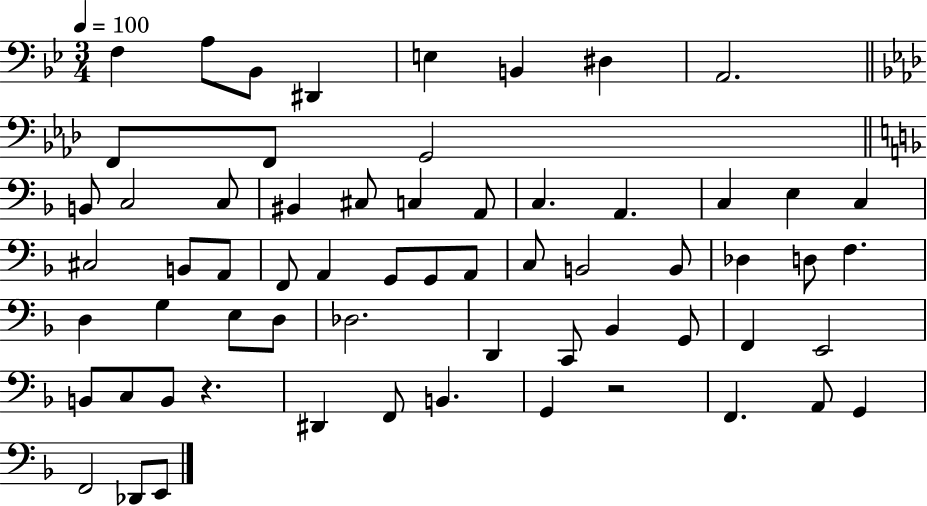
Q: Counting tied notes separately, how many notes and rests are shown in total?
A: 63